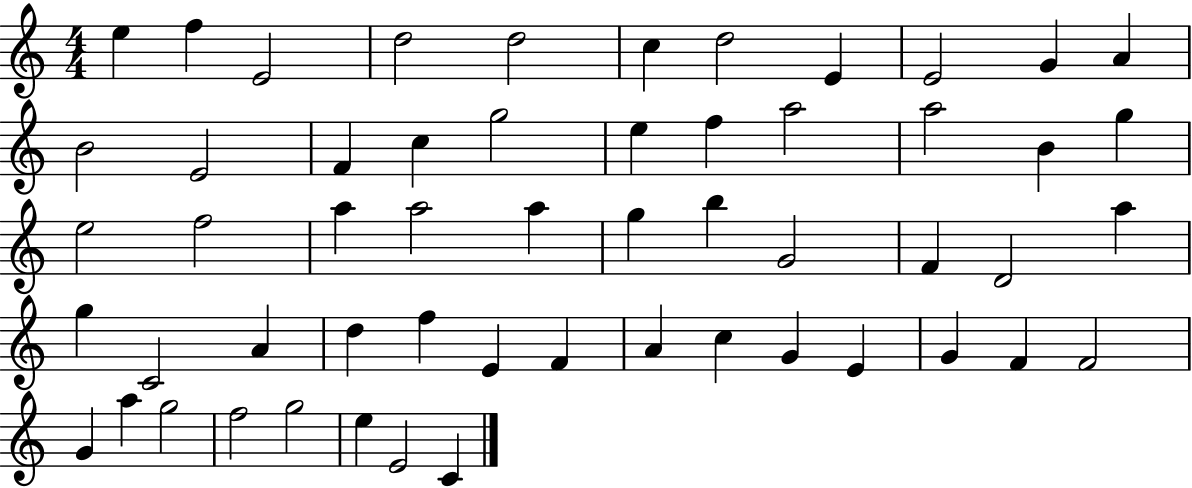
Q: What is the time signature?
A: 4/4